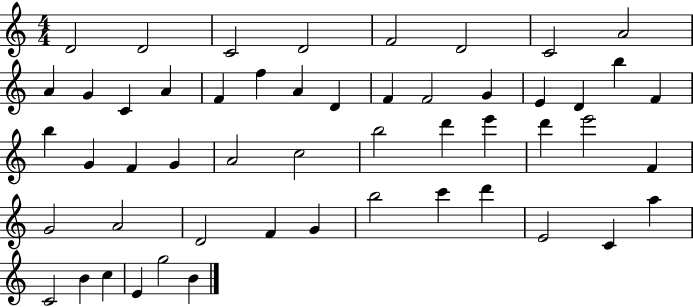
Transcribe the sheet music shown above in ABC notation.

X:1
T:
M:4/4
L:1/8
K:C
D4 D4 | C4 D4 | F4 D4 | C4 A4 |
A2 G2 C2 A2 | F2 f2 A2 D2 | F2 F4 G2 | E2 D2 b2 F2 |
b2 G2 F2 G2 | A4 c4 | b4 d'2 e'2 | d'2 e'4 F2 |
G4 A4 | D4 F2 G2 | b4 c'2 d'2 | E4 C2 a2 |
C4 B2 c2 | E2 g4 B2 |]